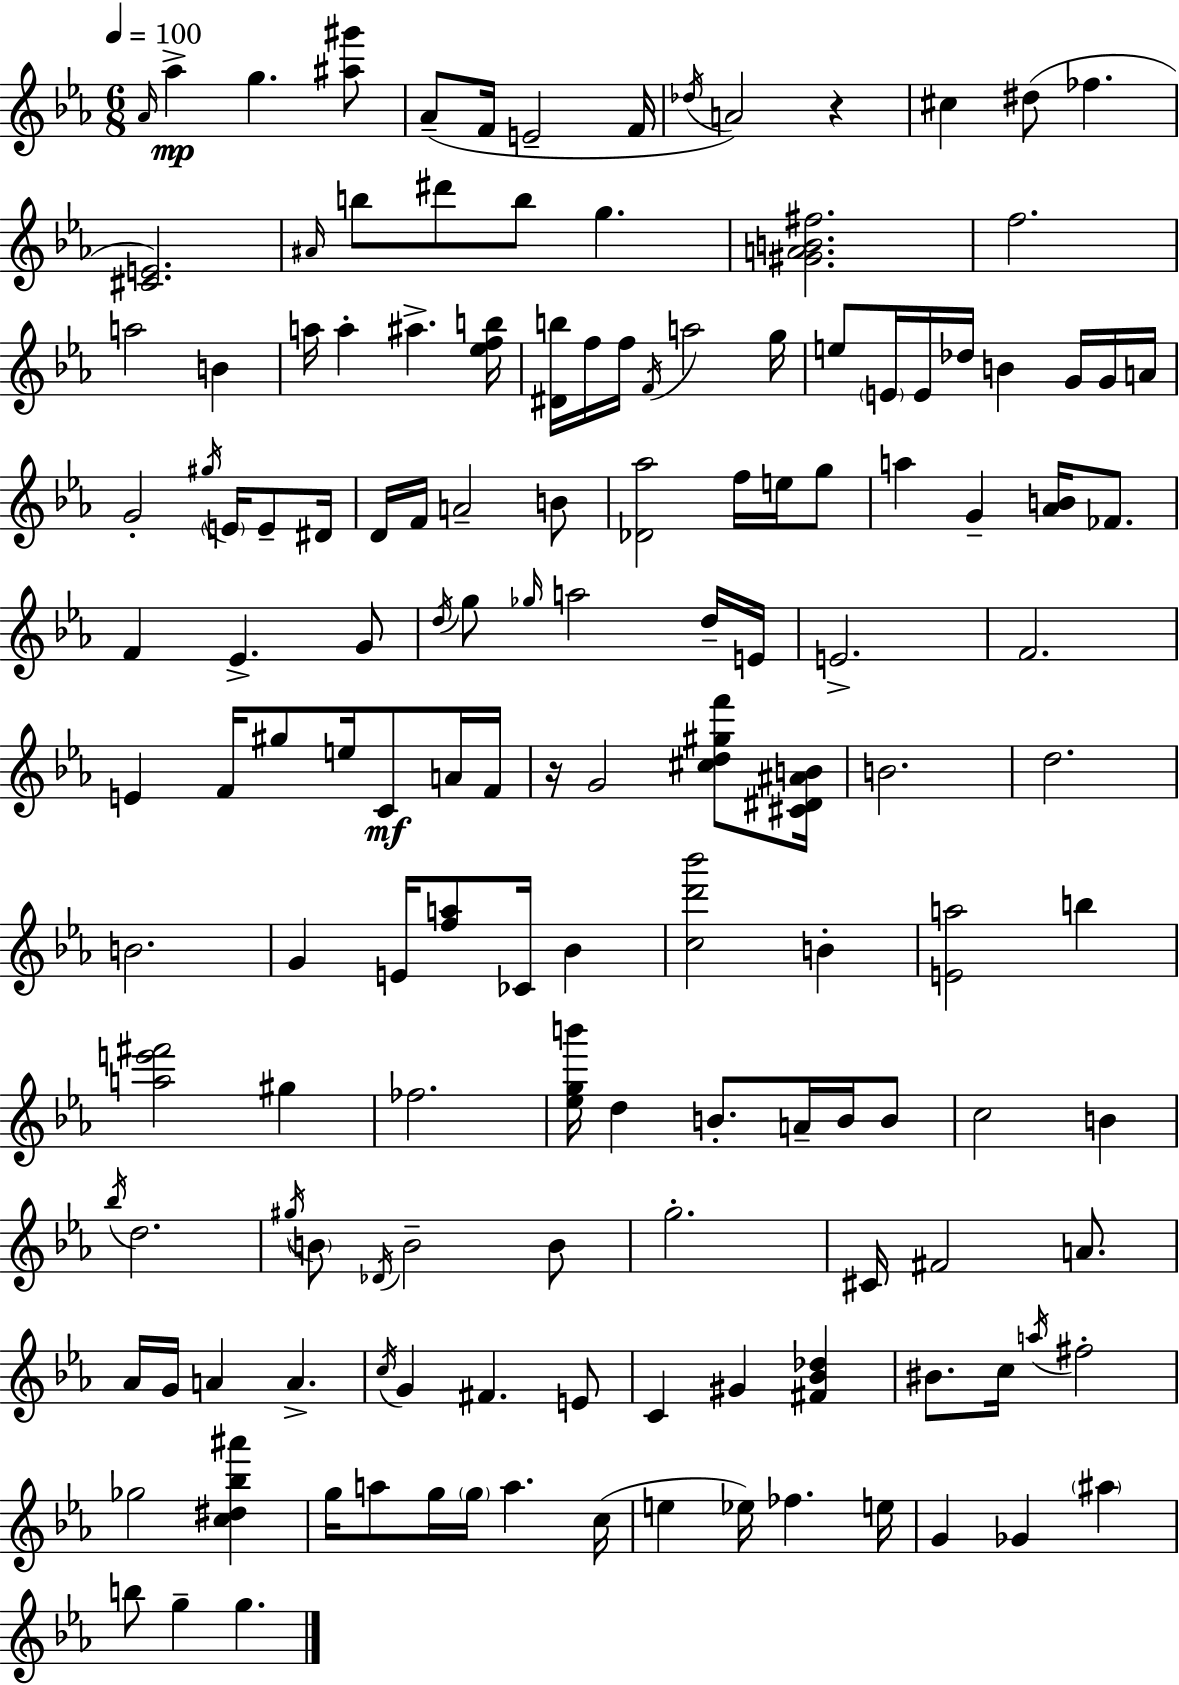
{Ab4/s} Ab5/q G5/q. [A#5,G#6]/e Ab4/e F4/s E4/h F4/s {Db5/s} A4/h R/q C#5/q D#5/e Fb5/q. [C#4,E4]/h. {A#4/s} B5/e D#6/e B5/e G5/q. [G#4,A4,B4,F#5]/h. F5/h. A5/h B4/q A5/s A5/q A#5/q. [Eb5,F5,B5]/s [D#4,B5]/s F5/s F5/s {F4/s} A5/h G5/s E5/e E4/s E4/s Db5/s B4/q G4/s G4/s A4/s G4/h {G#5/s} E4/s E4/e D#4/s D4/s F4/s A4/h B4/e [Db4,Ab5]/h F5/s E5/s G5/e A5/q G4/q [Ab4,B4]/s Fb4/e. F4/q Eb4/q. G4/e {D5/s} G5/e {Gb5/s} A5/h D5/s E4/s E4/h. F4/h. E4/q F4/s G#5/e E5/s C4/e A4/s F4/s R/s G4/h [C#5,D5,G#5,F6]/e [C#4,D#4,A#4,B4]/s B4/h. D5/h. B4/h. G4/q E4/s [F5,A5]/e Cb4/s Bb4/q [C5,D6,Bb6]/h B4/q [E4,A5]/h B5/q [A5,E6,F#6]/h G#5/q Fb5/h. [Eb5,G5,B6]/s D5/q B4/e. A4/s B4/s B4/e C5/h B4/q {Bb5/s} D5/h. {G#5/s} B4/e {Db4/s} B4/h B4/e G5/h. C#4/s F#4/h A4/e. Ab4/s G4/s A4/q A4/q. {C5/s} G4/q F#4/q. E4/e C4/q G#4/q [F#4,Bb4,Db5]/q B#4/e. C5/s {A5/s} F#5/h Gb5/h [C5,D#5,Bb5,A#6]/q G5/s A5/e G5/s G5/s A5/q. C5/s E5/q Eb5/s Fb5/q. E5/s G4/q Gb4/q A#5/q B5/e G5/q G5/q.